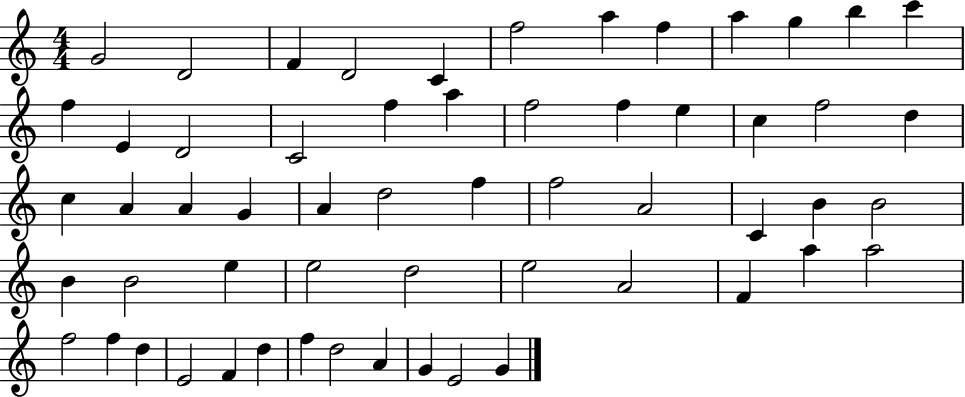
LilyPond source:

{
  \clef treble
  \numericTimeSignature
  \time 4/4
  \key c \major
  g'2 d'2 | f'4 d'2 c'4 | f''2 a''4 f''4 | a''4 g''4 b''4 c'''4 | \break f''4 e'4 d'2 | c'2 f''4 a''4 | f''2 f''4 e''4 | c''4 f''2 d''4 | \break c''4 a'4 a'4 g'4 | a'4 d''2 f''4 | f''2 a'2 | c'4 b'4 b'2 | \break b'4 b'2 e''4 | e''2 d''2 | e''2 a'2 | f'4 a''4 a''2 | \break f''2 f''4 d''4 | e'2 f'4 d''4 | f''4 d''2 a'4 | g'4 e'2 g'4 | \break \bar "|."
}